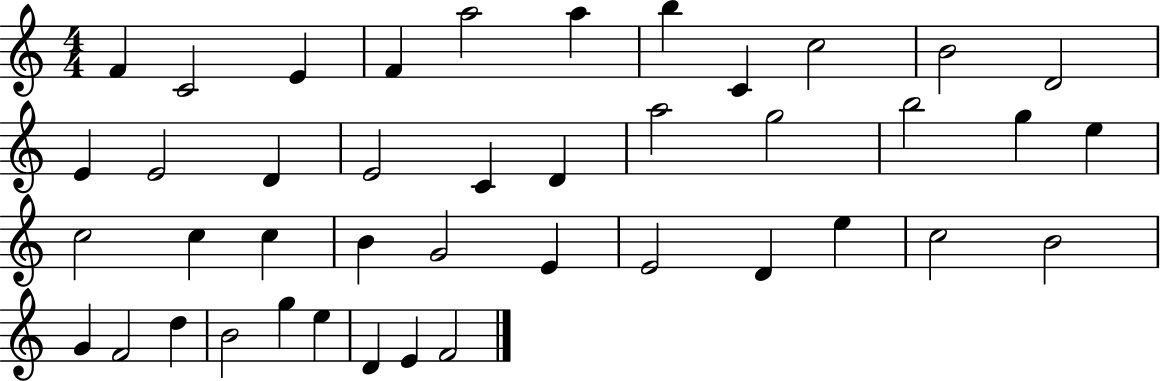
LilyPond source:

{
  \clef treble
  \numericTimeSignature
  \time 4/4
  \key c \major
  f'4 c'2 e'4 | f'4 a''2 a''4 | b''4 c'4 c''2 | b'2 d'2 | \break e'4 e'2 d'4 | e'2 c'4 d'4 | a''2 g''2 | b''2 g''4 e''4 | \break c''2 c''4 c''4 | b'4 g'2 e'4 | e'2 d'4 e''4 | c''2 b'2 | \break g'4 f'2 d''4 | b'2 g''4 e''4 | d'4 e'4 f'2 | \bar "|."
}